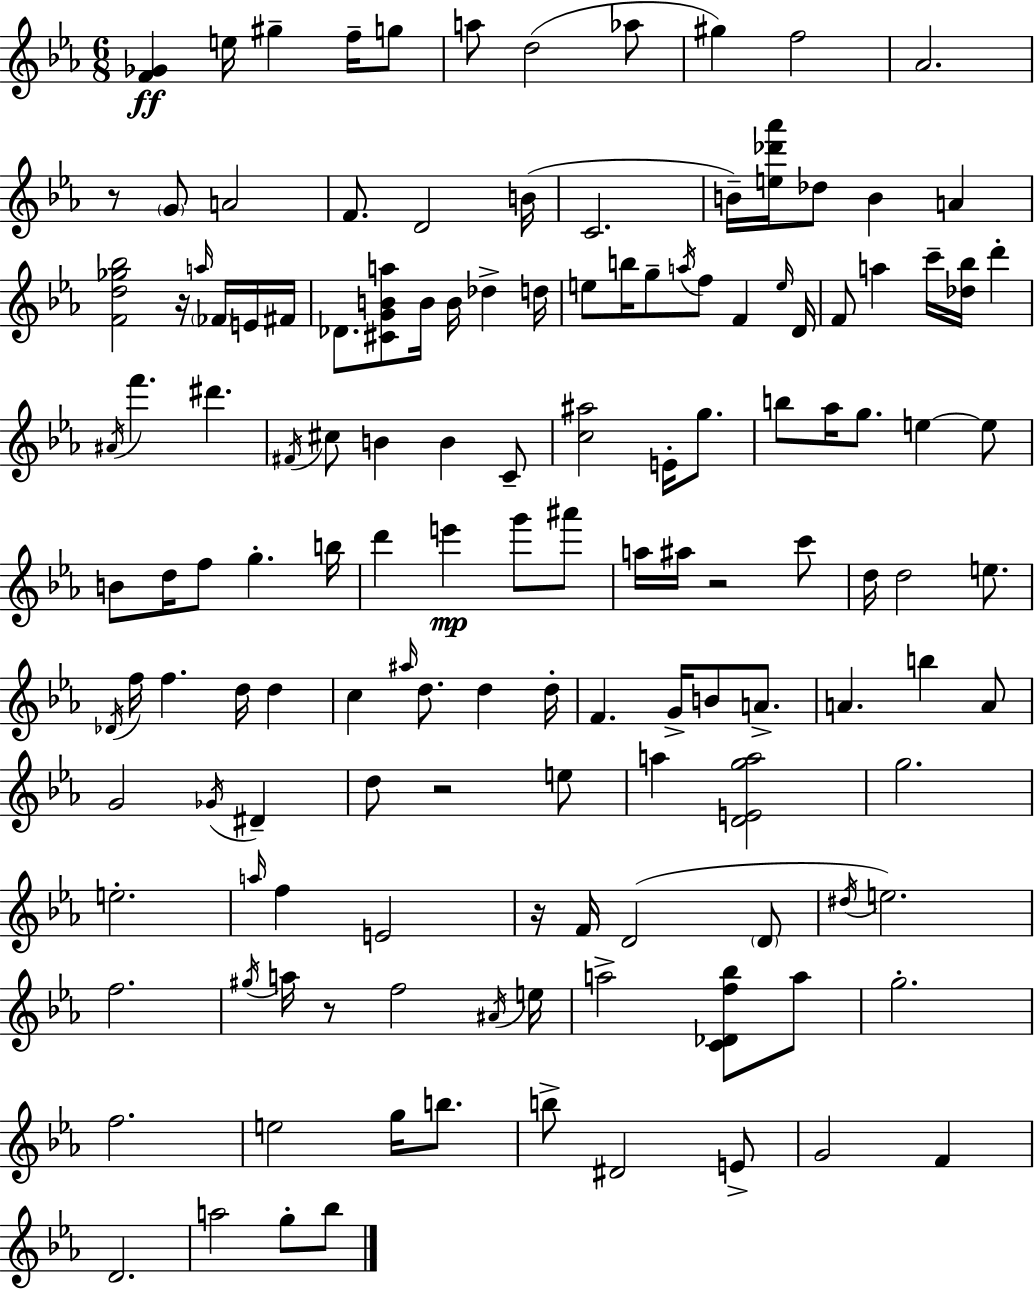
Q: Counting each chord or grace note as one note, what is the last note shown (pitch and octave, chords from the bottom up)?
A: Bb5